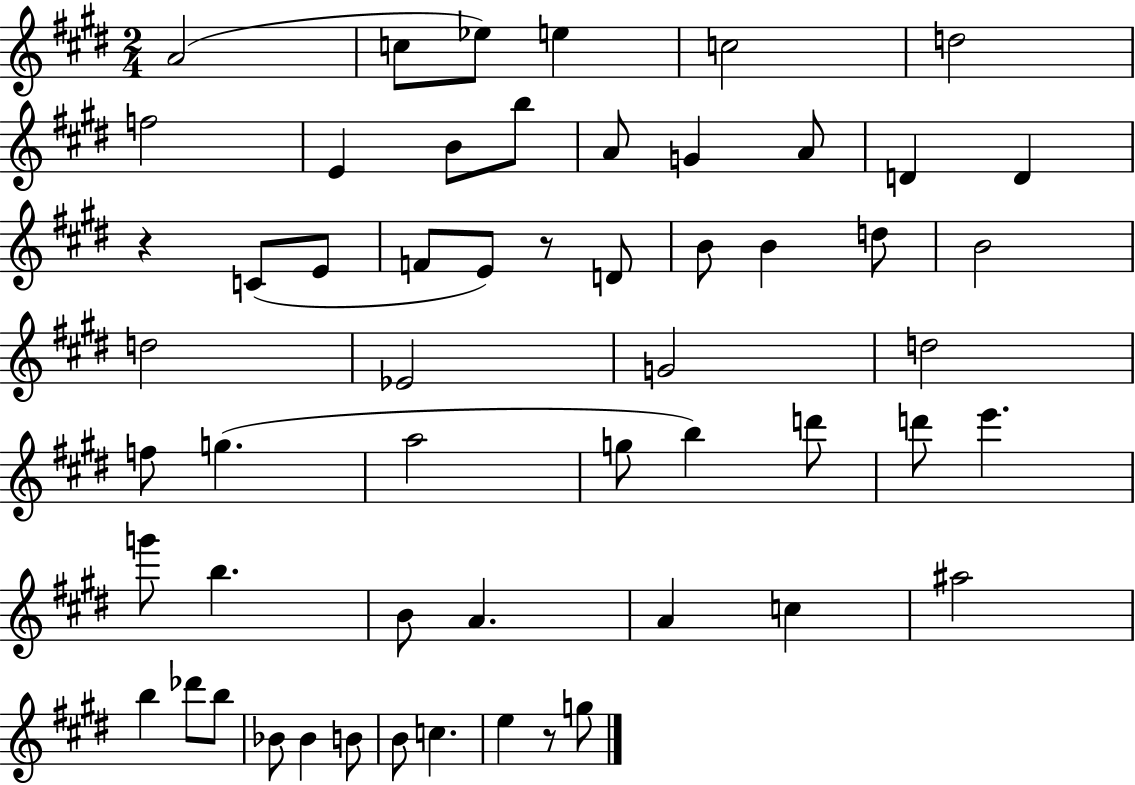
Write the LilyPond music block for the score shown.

{
  \clef treble
  \numericTimeSignature
  \time 2/4
  \key e \major
  a'2( | c''8 ees''8) e''4 | c''2 | d''2 | \break f''2 | e'4 b'8 b''8 | a'8 g'4 a'8 | d'4 d'4 | \break r4 c'8( e'8 | f'8 e'8) r8 d'8 | b'8 b'4 d''8 | b'2 | \break d''2 | ees'2 | g'2 | d''2 | \break f''8 g''4.( | a''2 | g''8 b''4) d'''8 | d'''8 e'''4. | \break g'''8 b''4. | b'8 a'4. | a'4 c''4 | ais''2 | \break b''4 des'''8 b''8 | bes'8 bes'4 b'8 | b'8 c''4. | e''4 r8 g''8 | \break \bar "|."
}